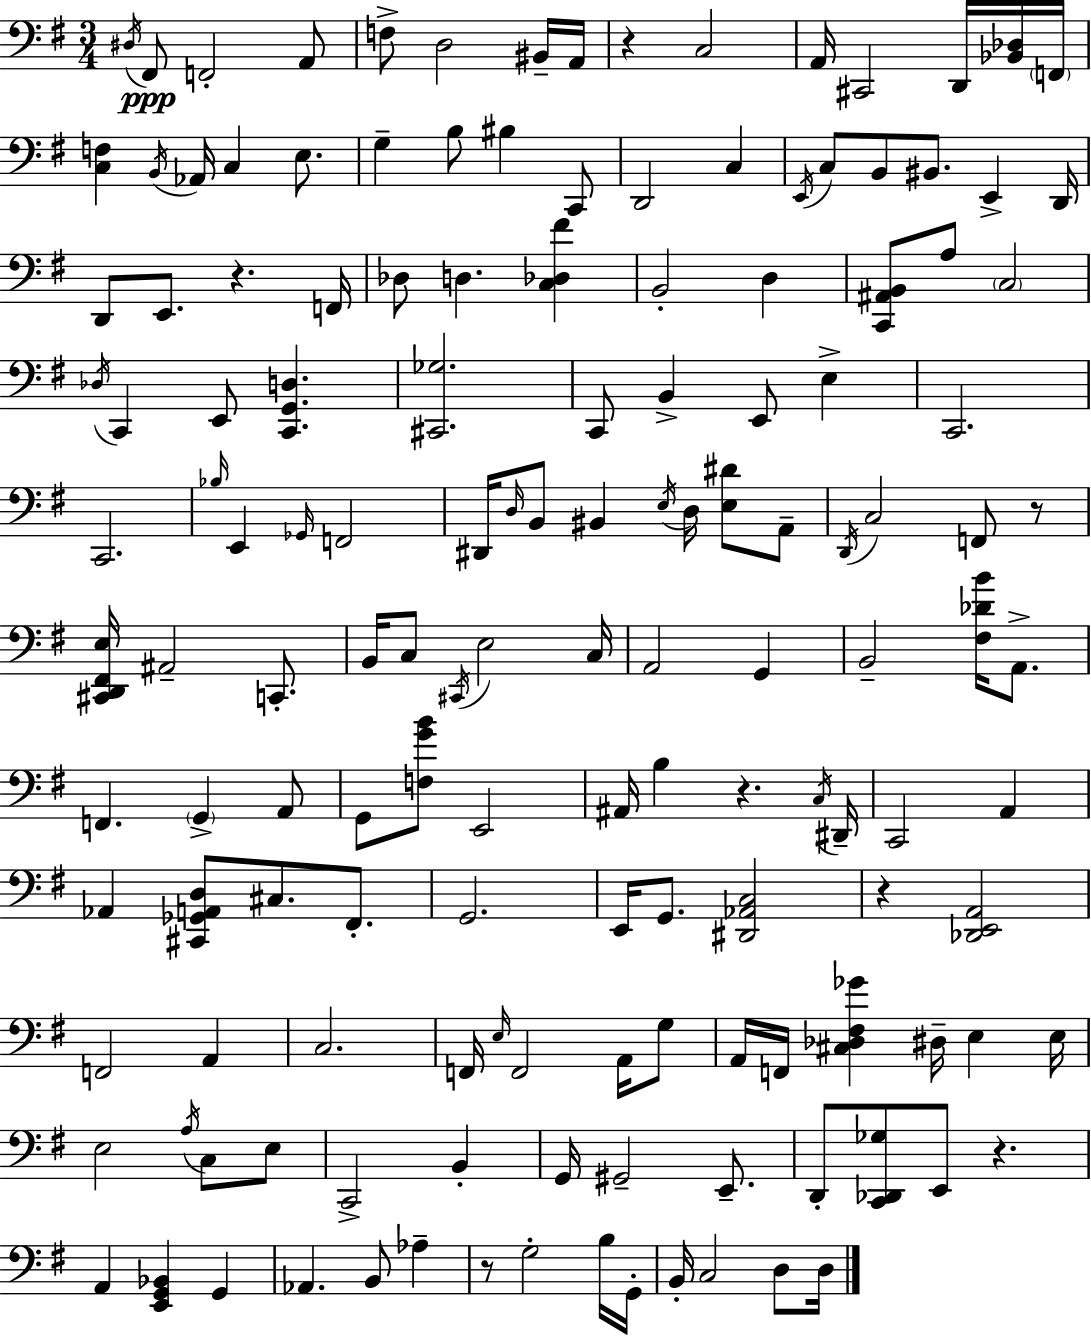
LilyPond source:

{
  \clef bass
  \numericTimeSignature
  \time 3/4
  \key g \major
  \acciaccatura { dis16 }\ppp fis,8 f,2-. a,8 | f8-> d2 bis,16-- a,16 | r4 c2 | a,16 cis,2 d,16 <bes, des>16 \parenthesize f,16 | \break <c f>4 \acciaccatura { b,16 } aes,16 c4 e8. | g4-- b8 bis4 c,8 | d,2 c4 | \acciaccatura { e,16 } c8 b,8 bis,8. e,4-> d,16 | \break d,8 e,8. r4. f,16 | des8 d4. <c des fis'>4 | b,2-. d4 | <c, ais, b,>8 a8 \parenthesize c2 | \break \acciaccatura { des16 } c,4 e,8 <c, g, d>4. | <cis, ges>2. | c,8 b,4-> e,8 e4-> | c,2. | \break c,2. | \grace { bes16 } e,4 \grace { ges,16 } f,2 | dis,16 \grace { d16 } b,8 bis,4 \acciaccatura { e16 } d16 <e dis'>8 a,8-- | \acciaccatura { d,16 } c2 f,8 r8 | \break <cis, d, fis, e>16 ais,2-- c,8.-. | b,16 c8 \acciaccatura { cis,16 } e2 c16 | a,2 g,4 | b,2-- <fis des' b'>16 a,8.-> | \break f,4. \parenthesize g,4-> a,8 | g,8 <f g' b'>8 e,2 | ais,16 b4 r4. \acciaccatura { c16 } dis,16-- | c,2 a,4 | \break aes,4 <cis, ges, a, d>8 cis8. fis,8.-. | g,2. | e,16 g,8. <dis, aes, c>2 | r4 <des, e, a,>2 | \break f,2 a,4 | c2. | f,16 \grace { e16 } f,2 a,16 g8 | a,16 f,16 <cis des fis ges'>4 dis16-- e4 e16 | \break e2 \acciaccatura { a16 } c8 e8 | c,2-> b,4-. | g,16 gis,2-- e,8.-- | d,8-. <c, des, ges>8 e,8 r4. | \break a,4 <e, g, bes,>4 g,4 | aes,4. b,8 aes4-- | r8 g2-. b16 g,16-. | b,16-. c2 d8 d16 | \break \bar "|."
}